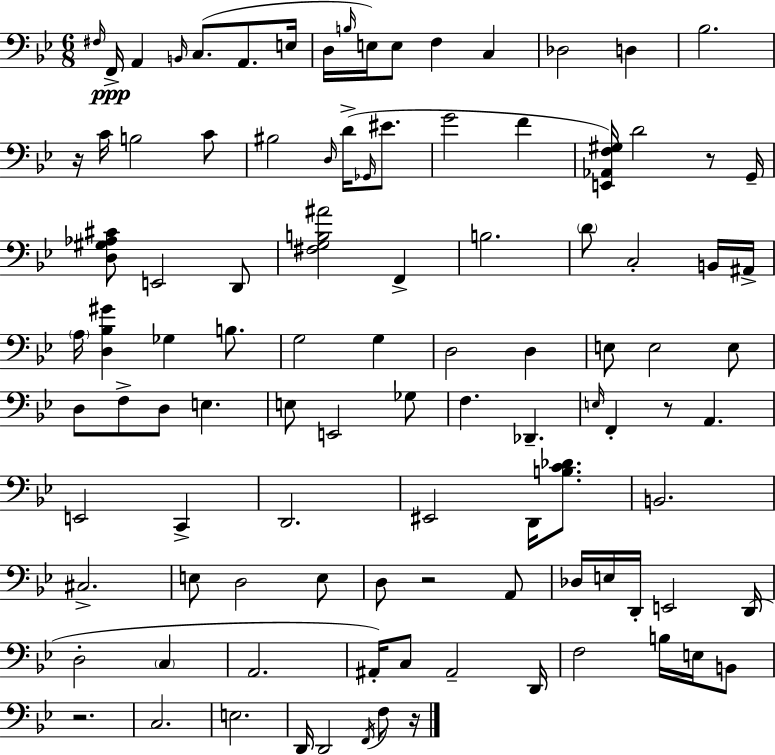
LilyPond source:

{
  \clef bass
  \numericTimeSignature
  \time 6/8
  \key g \minor
  \grace { fis16 }\ppp f,16-> a,4 \grace { b,16 }( c8. a,8. e16 | d16 \grace { b16 }) e16 e8 f4 c4 | des2 d4 | bes2. | \break r16 c'16 b2 c'8 | bis2 \grace { d16 } d'16->( \grace { ges,16 } eis'8. | g'2 f'4 | <e, aes, f gis>16) d'2 r8 g,16-- | \break <d gis aes cis'>8 e,2 d,8 | <fis g b ais'>2 f,4-> | b2. | \parenthesize d'8 c2-. b,16 ais,16-> | \break \parenthesize a16 <d bes gis'>4 ges4 b8. | g2 g4 | d2 d4 | e8 e2 e8 | \break d8 f8-> d8 e4. | e8 e,2 ges8 | f4. des,4.-- | \grace { e16 } f,4-. r8 a,4. | \break e,2 c,4-> | d,2. | eis,2 d,16 <b c' des'>8. | b,2. | \break cis2.-> | e8 d2 e8 | d8 r2 a,8 | des16 e16 d,16-. e,2 d,16( | \break d2-. \parenthesize c4 | a,2. | ais,16-.) c8 ais,2-- d,16 | f2 b16 e16 b,8 | \break r2. | c2. | e2. | d,16 d,2 \acciaccatura { f,16 } f8 r16 | \break \bar "|."
}